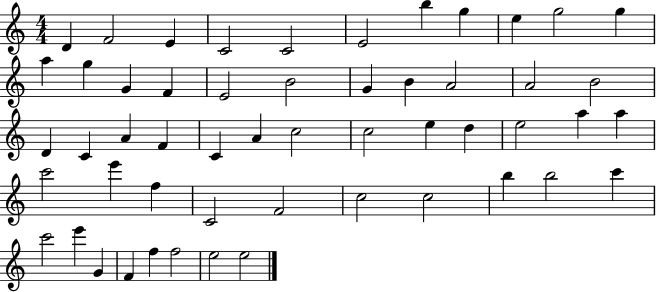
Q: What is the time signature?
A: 4/4